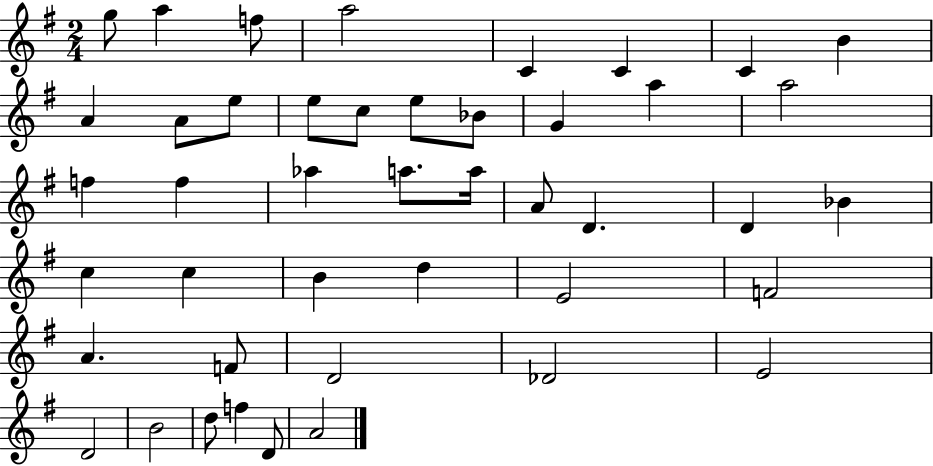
G5/e A5/q F5/e A5/h C4/q C4/q C4/q B4/q A4/q A4/e E5/e E5/e C5/e E5/e Bb4/e G4/q A5/q A5/h F5/q F5/q Ab5/q A5/e. A5/s A4/e D4/q. D4/q Bb4/q C5/q C5/q B4/q D5/q E4/h F4/h A4/q. F4/e D4/h Db4/h E4/h D4/h B4/h D5/e F5/q D4/e A4/h